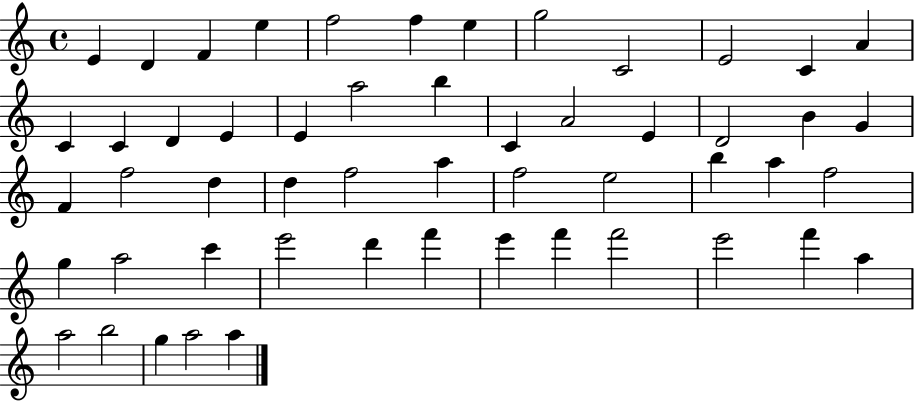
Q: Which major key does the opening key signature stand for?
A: C major